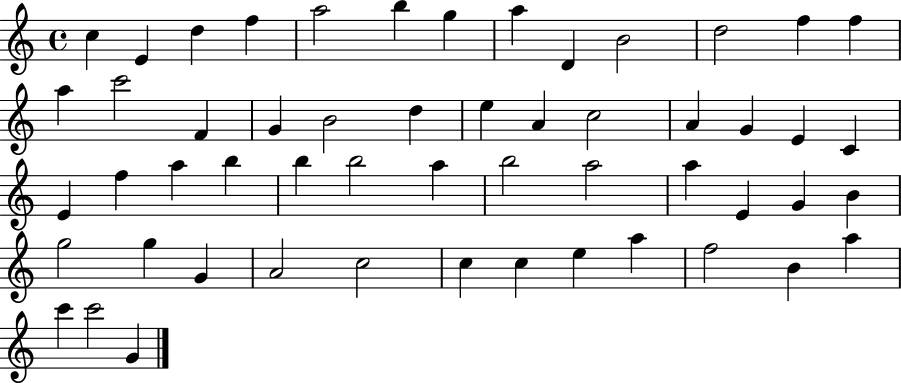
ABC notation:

X:1
T:
M:C
L:1/8
K:C
c2 E2 d2 f2 | a4 b2 g2 | a2 D2 B4 | d4 f2 f2 |
a2 c'4 F2 | G2 B4 d2 | e2 A2 c4 | A2 G2 E2 C2 |
E2 f2 a2 b2 | b2 b4 a2 | b4 a4 | a2 E2 G2 B2 |
g4 g2 G2 | A4 c4 | c2 c2 e2 a2 | f4 B2 a2 |
c'2 c'4 G2 |]